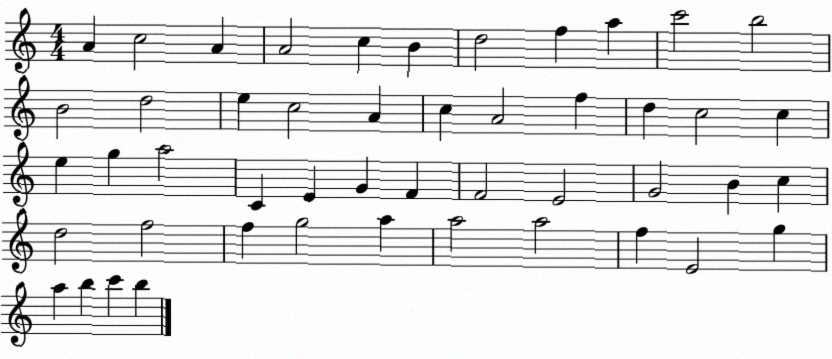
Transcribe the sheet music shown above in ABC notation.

X:1
T:
M:4/4
L:1/8
K:C
A2 c4 A2 | A4 c2 B2 | d4 f2 a2 | c'4 b4 |
B4 d4 | e2 c4 A2 | c2 A4 f2 | d2 c4 c2 |
e2 g2 a4 | C2 E2 G2 F2 | F4 E4 | G4 B2 c2 |
d4 f4 | f2 g4 a2 | a4 a4 | f2 E4 g2 |
a2 b2 c'2 b2 |]